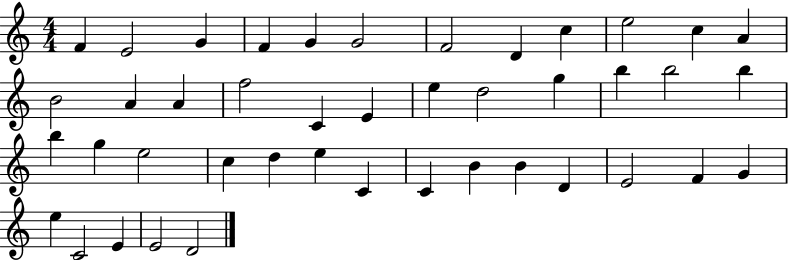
F4/q E4/h G4/q F4/q G4/q G4/h F4/h D4/q C5/q E5/h C5/q A4/q B4/h A4/q A4/q F5/h C4/q E4/q E5/q D5/h G5/q B5/q B5/h B5/q B5/q G5/q E5/h C5/q D5/q E5/q C4/q C4/q B4/q B4/q D4/q E4/h F4/q G4/q E5/q C4/h E4/q E4/h D4/h